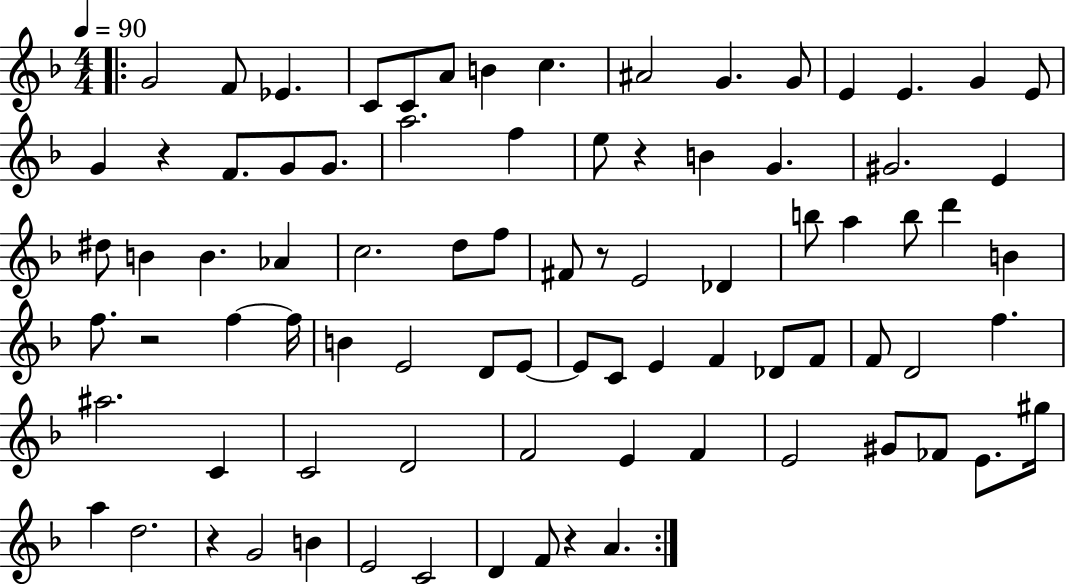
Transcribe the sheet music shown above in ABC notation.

X:1
T:
M:4/4
L:1/8
Q:1/4=90
K:F
|: G4 F _E3 | C C A =B2 c3 | ^A4 G3 G | E2 E3 G2 E |
G2 z2 F3/2 G G3/2 | a6 f2 | e z2 =B2 G3 | ^G6 E2 |
^d =B2 =B3 _A2 | c6 d f | ^F z E4 _D2 | =b a2 =b d'2 =B2 |
f3/2 z4 f2- f/2 | =B2 E4 D E- | E C E2 F2 _D F | F D4 f3 |
^a6 C2 | C4 D4 | F4 E2 F2 | E4 ^G _F E3/2 ^g/2 |
a2 d6 | z2 G4 =B2 | E4 C4 | D2 F z2 A3 :|